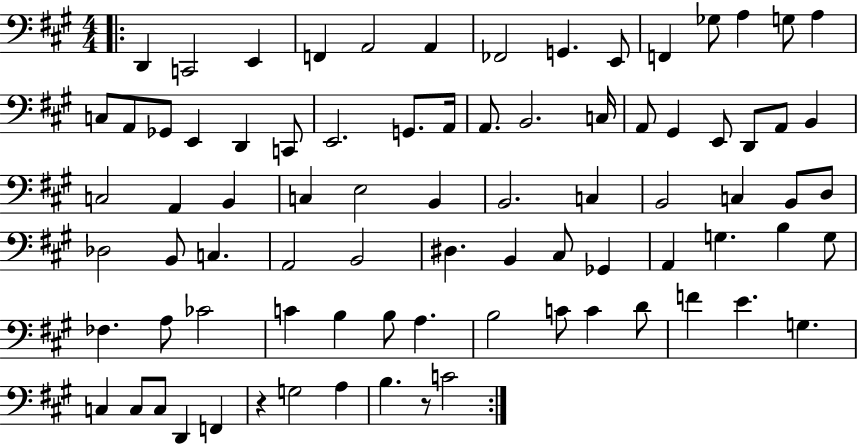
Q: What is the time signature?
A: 4/4